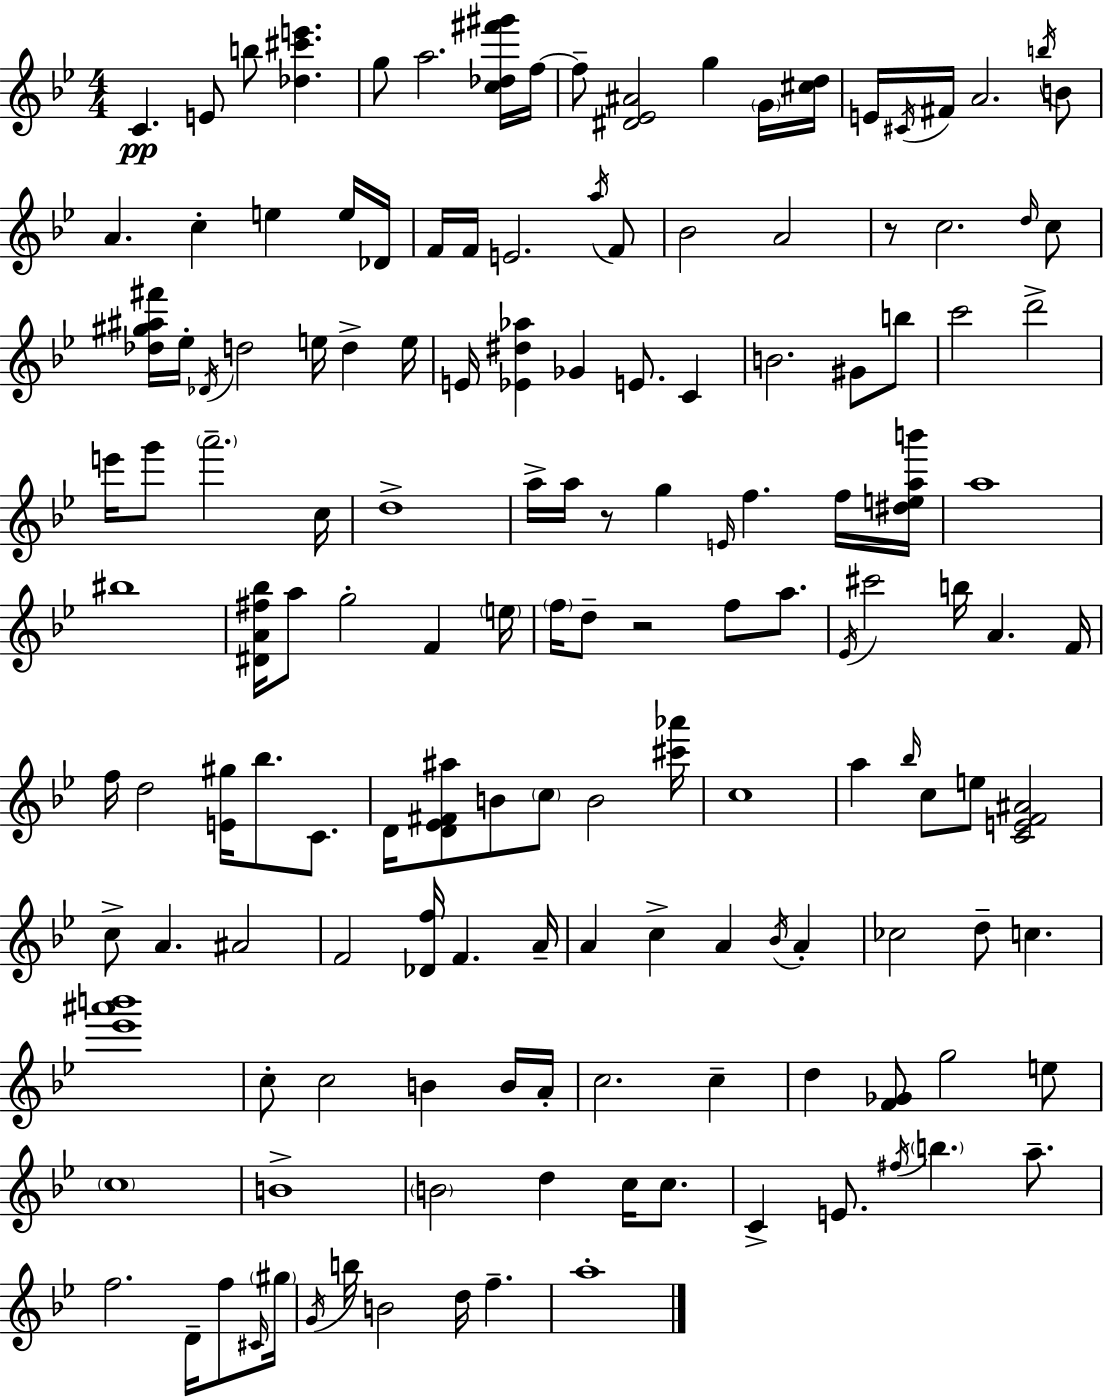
X:1
T:
M:4/4
L:1/8
K:Gm
!pp!C3 =E =b [_d^c'=e']3 | g a6 [c_d^f'^g']/2 =f/2- | !tenuto!f [^DE^A]4 g2 G/2 [^c=d]/2 | =E/2 {/^C/2} ^F/2 A6 {/=b/2} =B |
A3 .c2 =e2 =e/2 _D/2 | F/2 F/2 =E6 {/a/2} F | B4 A4 | z c6 {d/2} c |
[_d^g^a^f']/2 .e/2 {/_D/2} =d4 =e/2 !accent!=d2 =e/2 | =E/2 [_E^d_a]2 _G2 =E3/2 C2 | =B6 ^G =b | c'4 !accent!d'4 |
=e'/2 g' !tenuto!a'6 c/2 | !accent!d8 | !accent!a/2 a/2 z g2 {=E/2} f3 f/2 [^d=ea=b']/2 | a8 |
^b8 | [^DA^fb]/2 a .g4 =F2 =e/2 | f/2 !tenuto!d z4 f a3/2 | {/E/2} ^c'4 =b/2 A3 F/2 |
f/2 d4 [=E^g]/2 b3/2 C3/2 | D/2 [DE^F^a] =B c =B4 [^c'_a']/2 | c8 | a2 {b/2} c =e [C=EF^A]4 |
!accent!c A3 ^A4 | F4 [_Df]/2 F3 !tenuto!A/2 | A2 !accent!c2 A2 {/B/2} .A2 | _c4 !tenuto!d =c3 |
[e'^a'=b']8 | .c c4 =B2 =B/2 .A/2 | c6 !tenuto!c2 | d2 [F_G] =g4 =e |
c8 | !accent!=B8 | =B4 d2 c/2 c3/2 | !accent!C2 =E3/2 {/^f/2} =b3 !tenuto!a3/2 |
f6 !tenuto!D/2 f {^C/2} ^g/2 | {/G/2} =b/2 =B4 d/2 !tenuto!f3 | .a8 |]